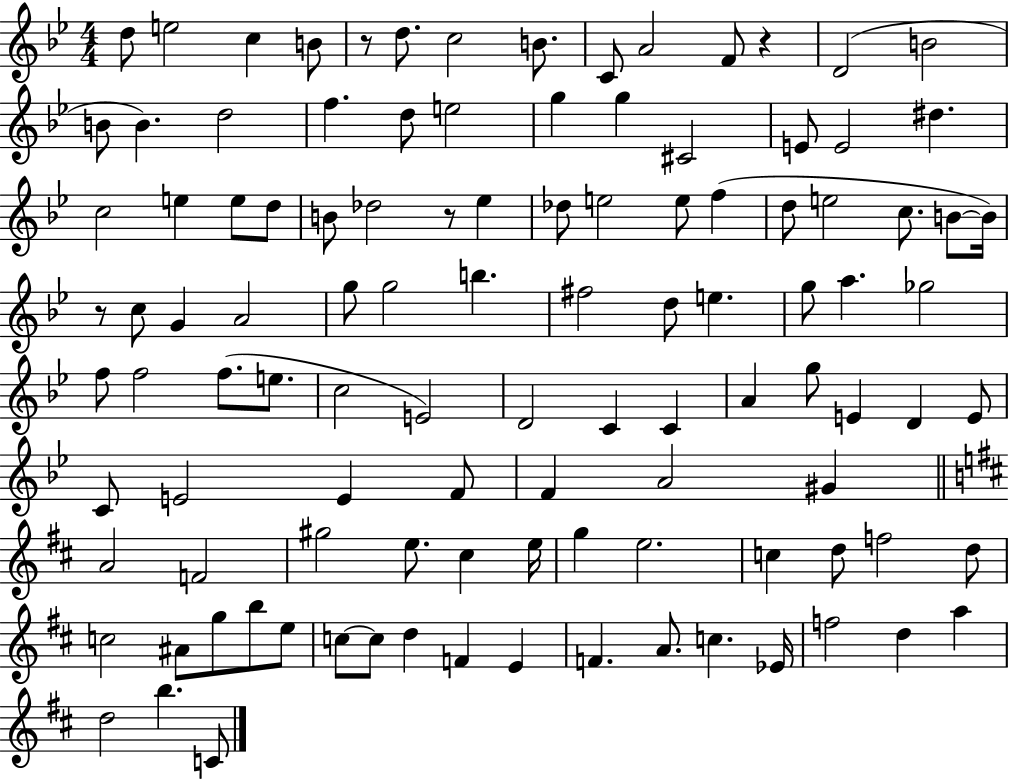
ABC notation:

X:1
T:
M:4/4
L:1/8
K:Bb
d =e4 c2 =B | z d3/2 c4 =B3/2 | C A4 F z2 | (D4 =B4 |
=B =B3) d4 | f3 d =e4 | g2 g2 ^C4 | =E =E4 ^d3 |
c4 =e2 =e d | =B _d4 z e2 | _d =e4 =e (f2 | d =e4 c3/2 =B- =B/2) |
z c G2 A4 | g g4 =b3 | ^f4 d =e3 | g a3 _g4 |
f f4 (f3/2 =e3/2 | c4 =E4) | D4 C2 C2 | A2 g =E2 D2 =E |
C =E4 =E2 F | F2 A4 ^G2 ||
K:D
A4 =F4 | ^g4 e3/2 c2 e/2 | g2 e6 | =c2 d =f4 d |
=c4 ^A g b e | =c- =c d2 =F2 E2 | =F3 A3/2 =c3 _E/2 | =f4 d2 a2 |
d4 b3 =C |]